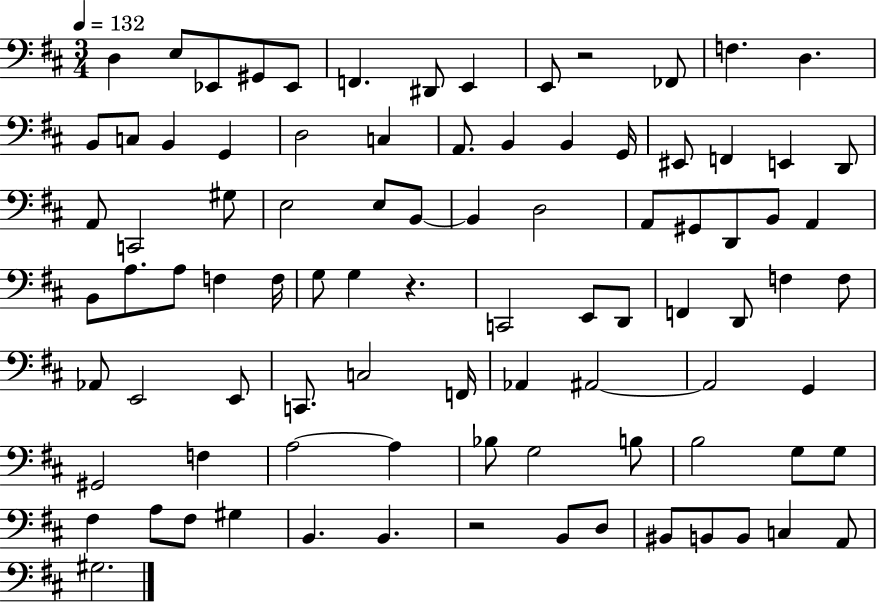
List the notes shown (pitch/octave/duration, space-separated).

D3/q E3/e Eb2/e G#2/e Eb2/e F2/q. D#2/e E2/q E2/e R/h Fb2/e F3/q. D3/q. B2/e C3/e B2/q G2/q D3/h C3/q A2/e. B2/q B2/q G2/s E#2/e F2/q E2/q D2/e A2/e C2/h G#3/e E3/h E3/e B2/e B2/q D3/h A2/e G#2/e D2/e B2/e A2/q B2/e A3/e. A3/e F3/q F3/s G3/e G3/q R/q. C2/h E2/e D2/e F2/q D2/e F3/q F3/e Ab2/e E2/h E2/e C2/e. C3/h F2/s Ab2/q A#2/h A#2/h G2/q G#2/h F3/q A3/h A3/q Bb3/e G3/h B3/e B3/h G3/e G3/e F#3/q A3/e F#3/e G#3/q B2/q. B2/q. R/h B2/e D3/e B#2/e B2/e B2/e C3/q A2/e G#3/h.